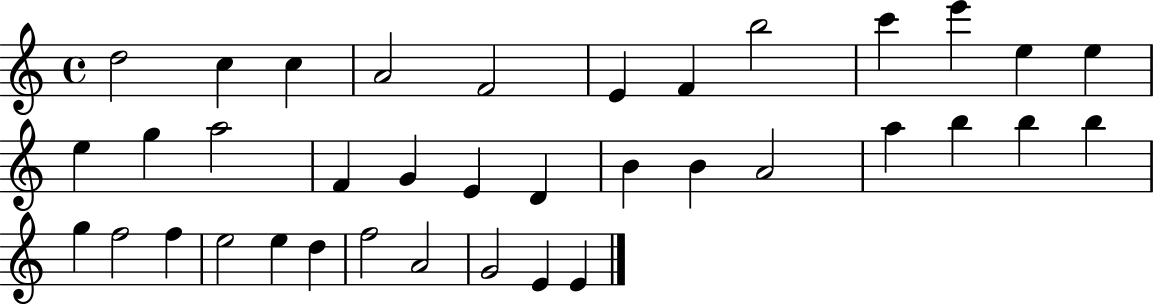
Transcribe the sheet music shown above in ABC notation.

X:1
T:
M:C
L:1/8
K:C
d4 c2 c2 | A4 F4 | E2 F2 b4 | c'2 e'2 e2 e2 |
e2 g2 a4 | F2 G2 E2 D2 | B2 B2 A4 | a2 b2 b2 b2 |
g2 f4 f2 | e4 e2 d2 | f4 A4 | G4 E2 E2 |]